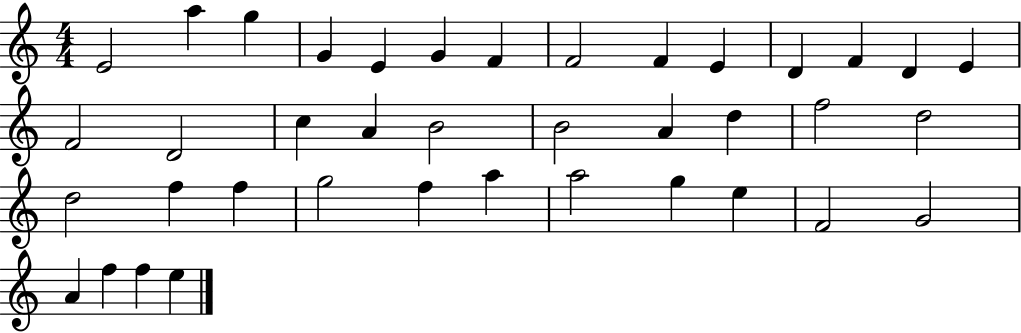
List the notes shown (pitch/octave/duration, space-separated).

E4/h A5/q G5/q G4/q E4/q G4/q F4/q F4/h F4/q E4/q D4/q F4/q D4/q E4/q F4/h D4/h C5/q A4/q B4/h B4/h A4/q D5/q F5/h D5/h D5/h F5/q F5/q G5/h F5/q A5/q A5/h G5/q E5/q F4/h G4/h A4/q F5/q F5/q E5/q